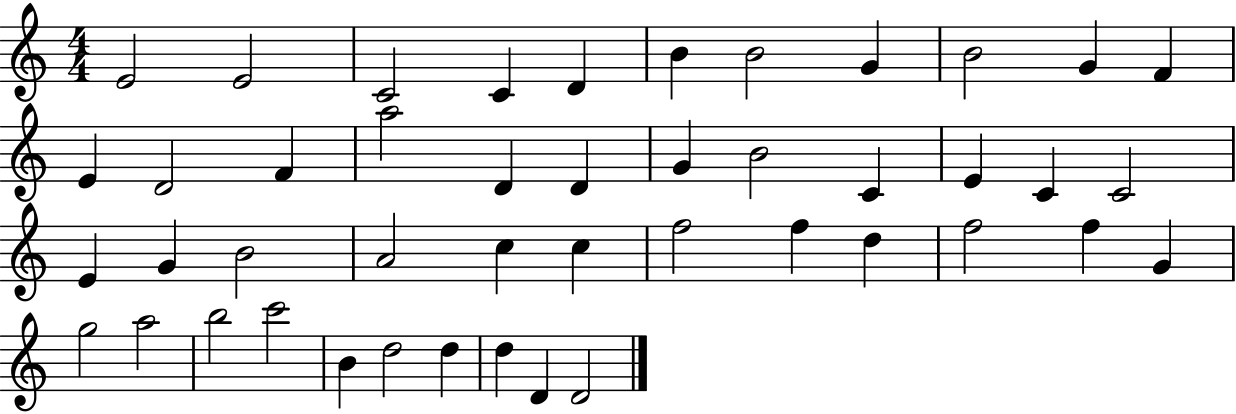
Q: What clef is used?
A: treble